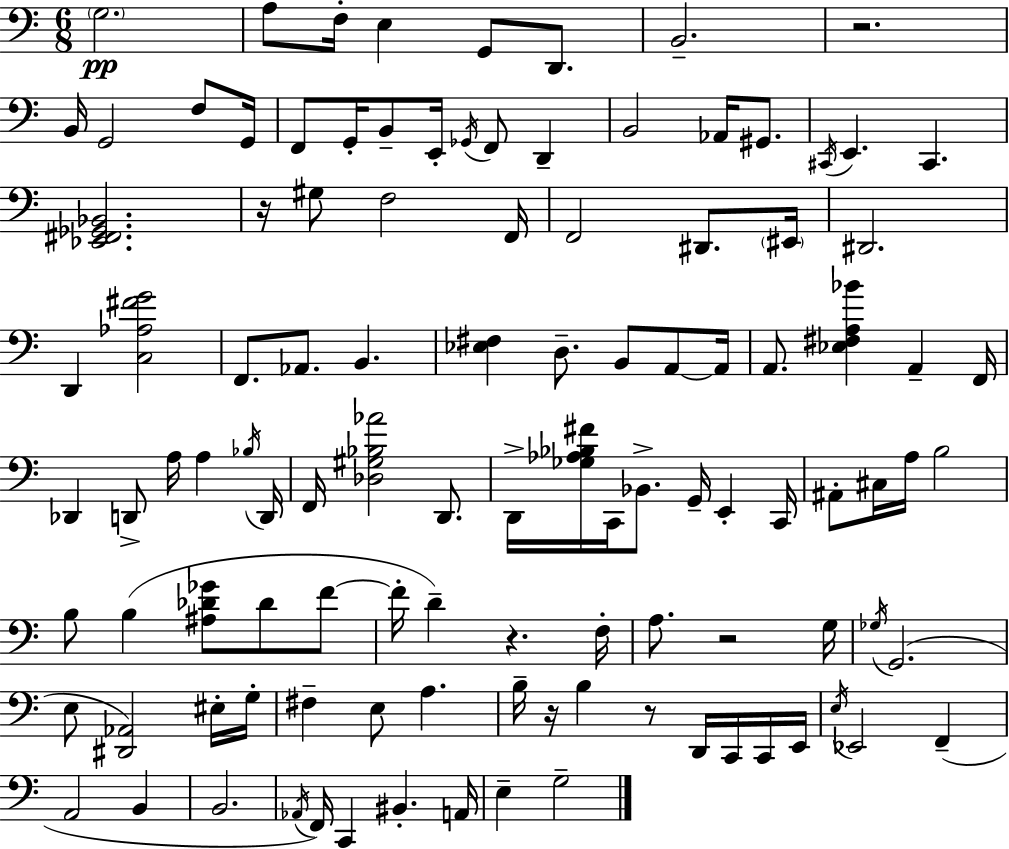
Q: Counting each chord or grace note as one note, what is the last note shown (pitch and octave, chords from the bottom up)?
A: G3